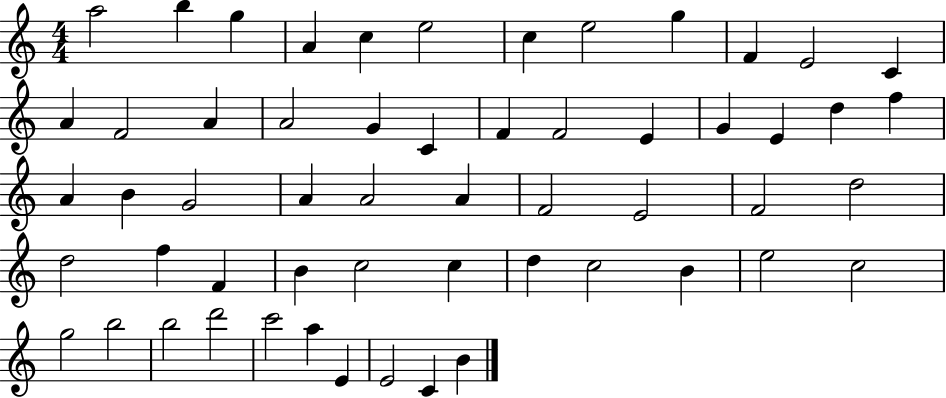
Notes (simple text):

A5/h B5/q G5/q A4/q C5/q E5/h C5/q E5/h G5/q F4/q E4/h C4/q A4/q F4/h A4/q A4/h G4/q C4/q F4/q F4/h E4/q G4/q E4/q D5/q F5/q A4/q B4/q G4/h A4/q A4/h A4/q F4/h E4/h F4/h D5/h D5/h F5/q F4/q B4/q C5/h C5/q D5/q C5/h B4/q E5/h C5/h G5/h B5/h B5/h D6/h C6/h A5/q E4/q E4/h C4/q B4/q